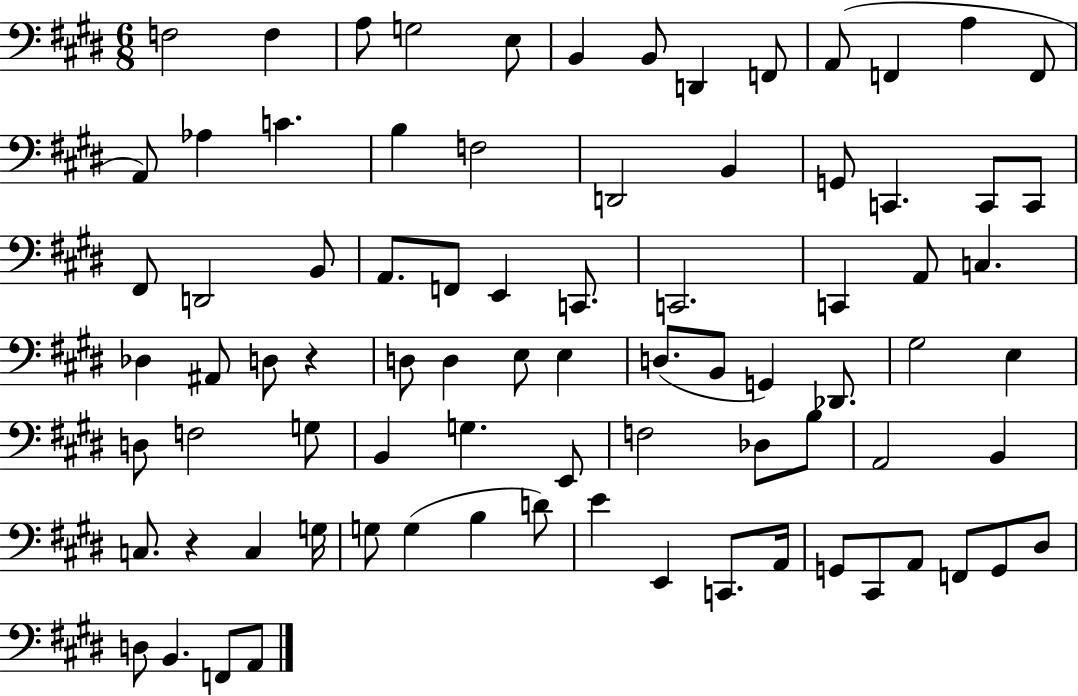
X:1
T:
M:6/8
L:1/8
K:E clef=bass
=F,4 =F,2 | A, =G,4 E, | B,,2 B,, =D,,2 =F,, | (A,, =F,,2 A,2 =F,, |
A,,) _A,2 =C3 | B,2 =F,4 | =D,,4 B,,2 | =G,, =C,,3 =C,, =C,, |
F,, =D,,4 B,, | A,,3/2 =F,, E,,2 =C,,3/2 | =C,,6 | =C,,2 A,, =C,3 |
_D,2 ^A,, =D, z2 | =D, =D,2 E, E,2 | (=D,3/2 B,, =G,,2) _D,,3/2 | G,4 E,2 |
=D, =F,4 =G, | B,,2 =G,3 E,, | =F,4 _D, B, | A,,4 B,,2 |
=C,3/2 z2 =C,2 =G,/2 | =G, (=G,2 B,2 =D) | E2 E,,2 =C,,3/2 A,,/2 | =G,, C,, A,, =F,, =G,, D, |
=D, B,,3 =F,, A,, |]